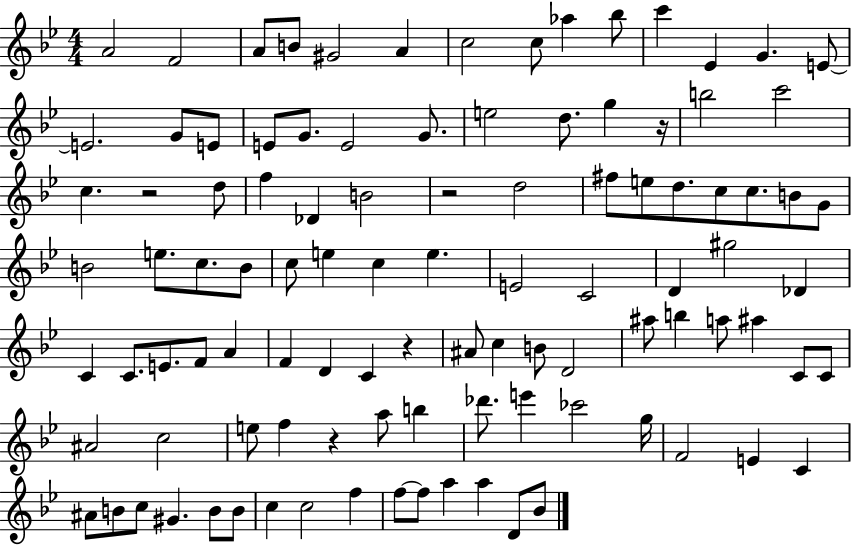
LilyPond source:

{
  \clef treble
  \numericTimeSignature
  \time 4/4
  \key bes \major
  a'2 f'2 | a'8 b'8 gis'2 a'4 | c''2 c''8 aes''4 bes''8 | c'''4 ees'4 g'4. e'8~ | \break e'2. g'8 e'8 | e'8 g'8. e'2 g'8. | e''2 d''8. g''4 r16 | b''2 c'''2 | \break c''4. r2 d''8 | f''4 des'4 b'2 | r2 d''2 | fis''8 e''8 d''8. c''8 c''8. b'8 g'8 | \break b'2 e''8. c''8. b'8 | c''8 e''4 c''4 e''4. | e'2 c'2 | d'4 gis''2 des'4 | \break c'4 c'8. e'8. f'8 a'4 | f'4 d'4 c'4 r4 | ais'8 c''4 b'8 d'2 | ais''8 b''4 a''8 ais''4 c'8 c'8 | \break ais'2 c''2 | e''8 f''4 r4 a''8 b''4 | des'''8. e'''4 ces'''2 g''16 | f'2 e'4 c'4 | \break ais'8 b'8 c''8 gis'4. b'8 b'8 | c''4 c''2 f''4 | f''8~ f''8 a''4 a''4 d'8 bes'8 | \bar "|."
}